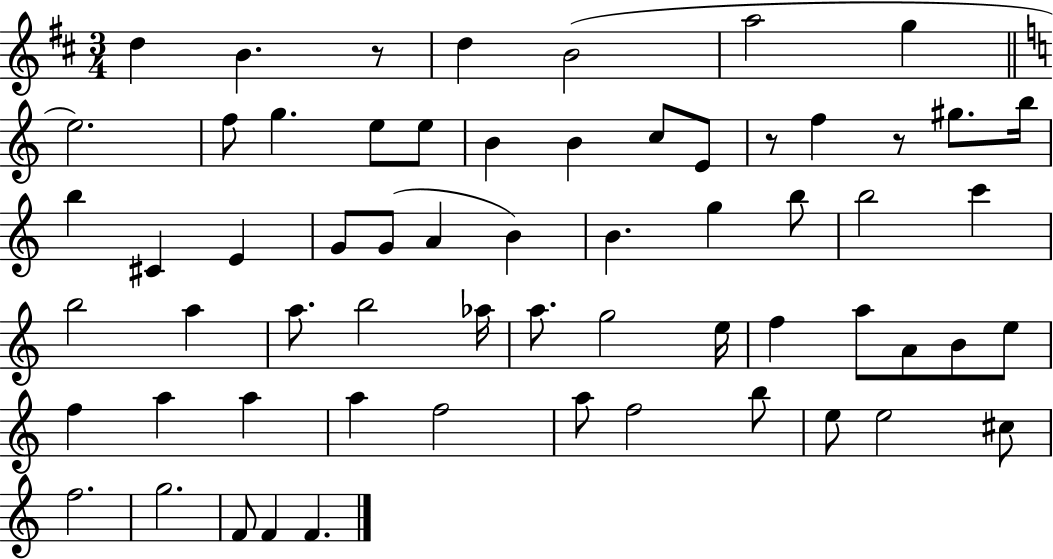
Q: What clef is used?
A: treble